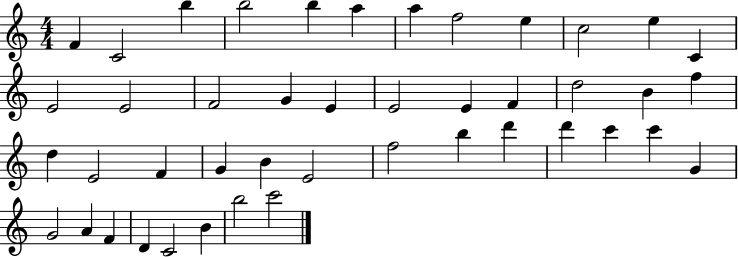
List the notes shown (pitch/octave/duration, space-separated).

F4/q C4/h B5/q B5/h B5/q A5/q A5/q F5/h E5/q C5/h E5/q C4/q E4/h E4/h F4/h G4/q E4/q E4/h E4/q F4/q D5/h B4/q F5/q D5/q E4/h F4/q G4/q B4/q E4/h F5/h B5/q D6/q D6/q C6/q C6/q G4/q G4/h A4/q F4/q D4/q C4/h B4/q B5/h C6/h